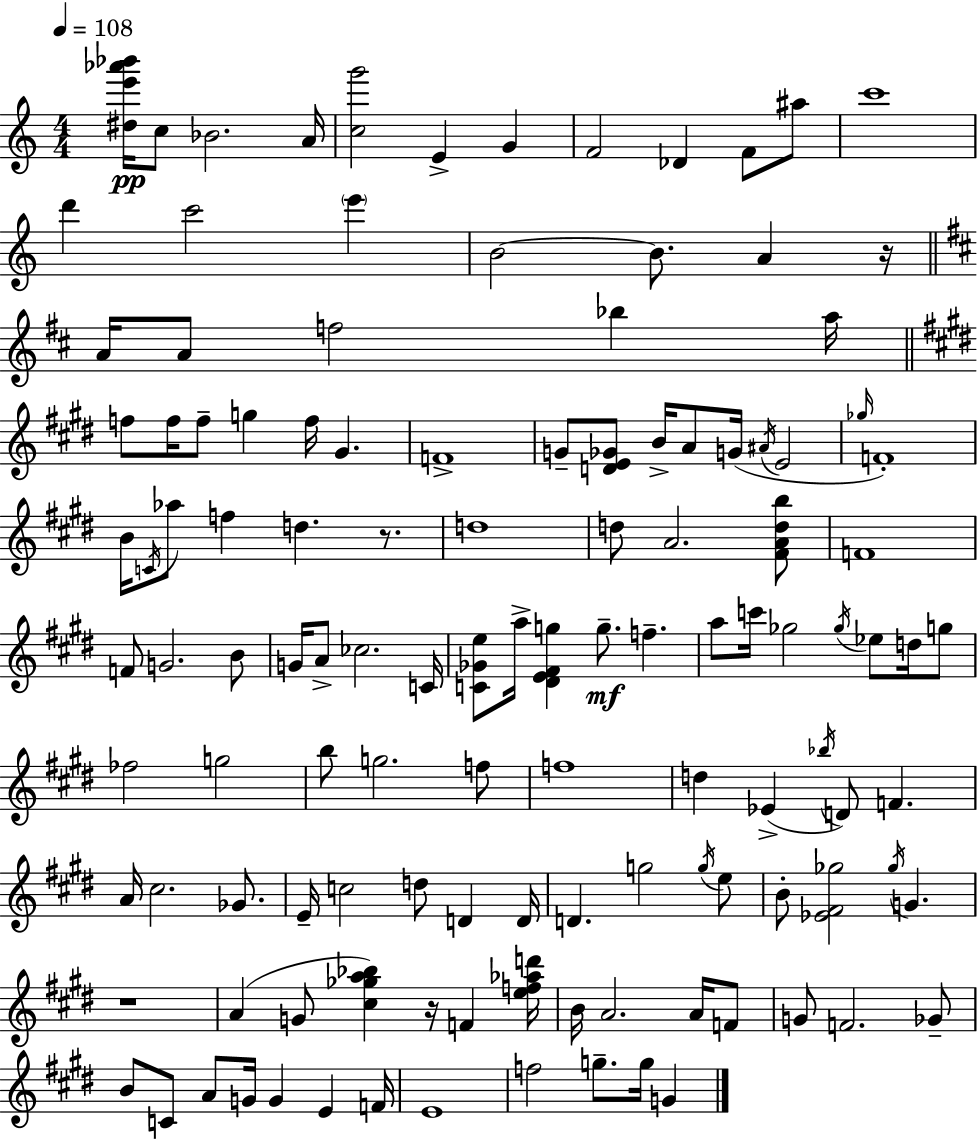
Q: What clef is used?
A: treble